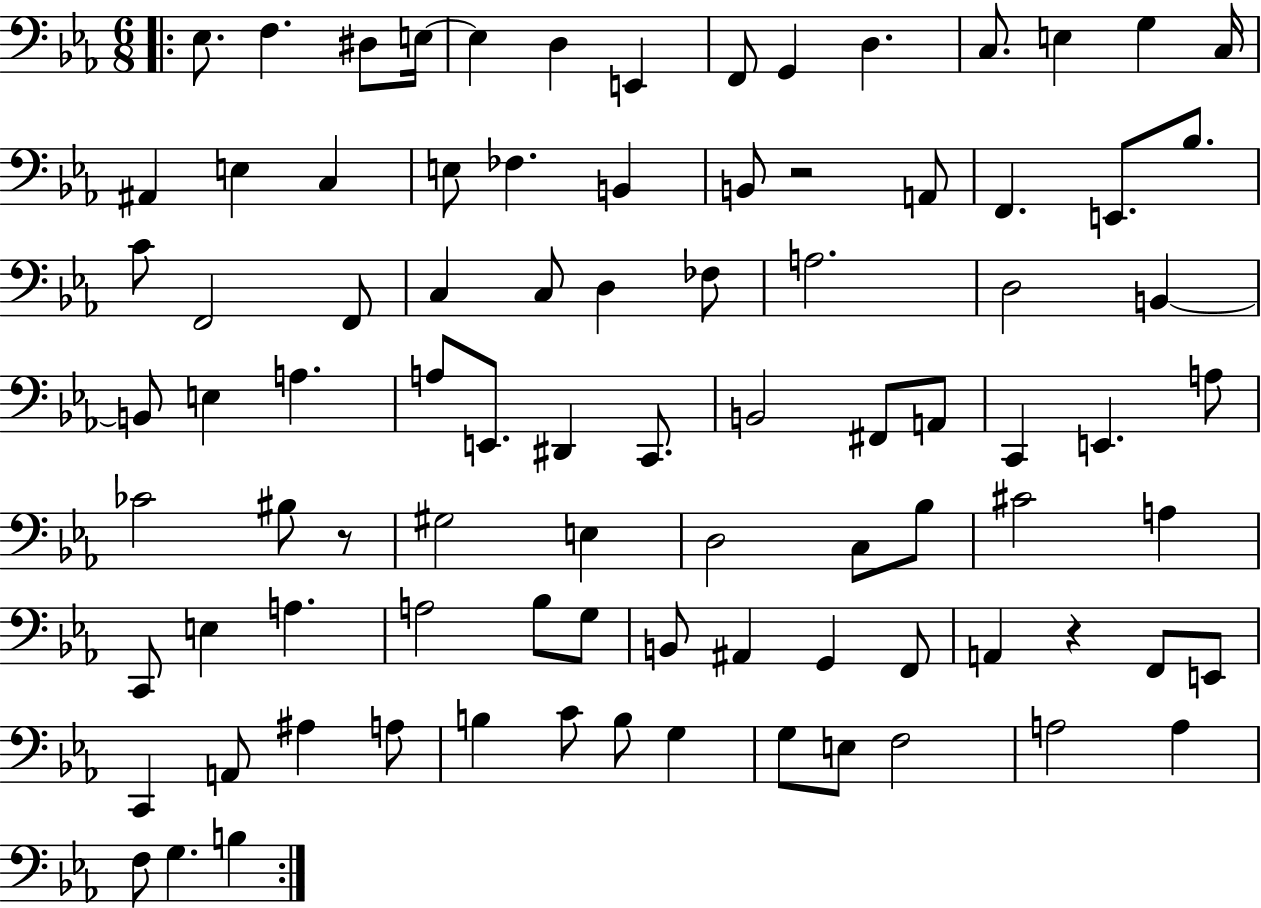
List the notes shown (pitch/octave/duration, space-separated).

Eb3/e. F3/q. D#3/e E3/s E3/q D3/q E2/q F2/e G2/q D3/q. C3/e. E3/q G3/q C3/s A#2/q E3/q C3/q E3/e Fb3/q. B2/q B2/e R/h A2/e F2/q. E2/e. Bb3/e. C4/e F2/h F2/e C3/q C3/e D3/q Fb3/e A3/h. D3/h B2/q B2/e E3/q A3/q. A3/e E2/e. D#2/q C2/e. B2/h F#2/e A2/e C2/q E2/q. A3/e Cb4/h B#3/e R/e G#3/h E3/q D3/h C3/e Bb3/e C#4/h A3/q C2/e E3/q A3/q. A3/h Bb3/e G3/e B2/e A#2/q G2/q F2/e A2/q R/q F2/e E2/e C2/q A2/e A#3/q A3/e B3/q C4/e B3/e G3/q G3/e E3/e F3/h A3/h A3/q F3/e G3/q. B3/q